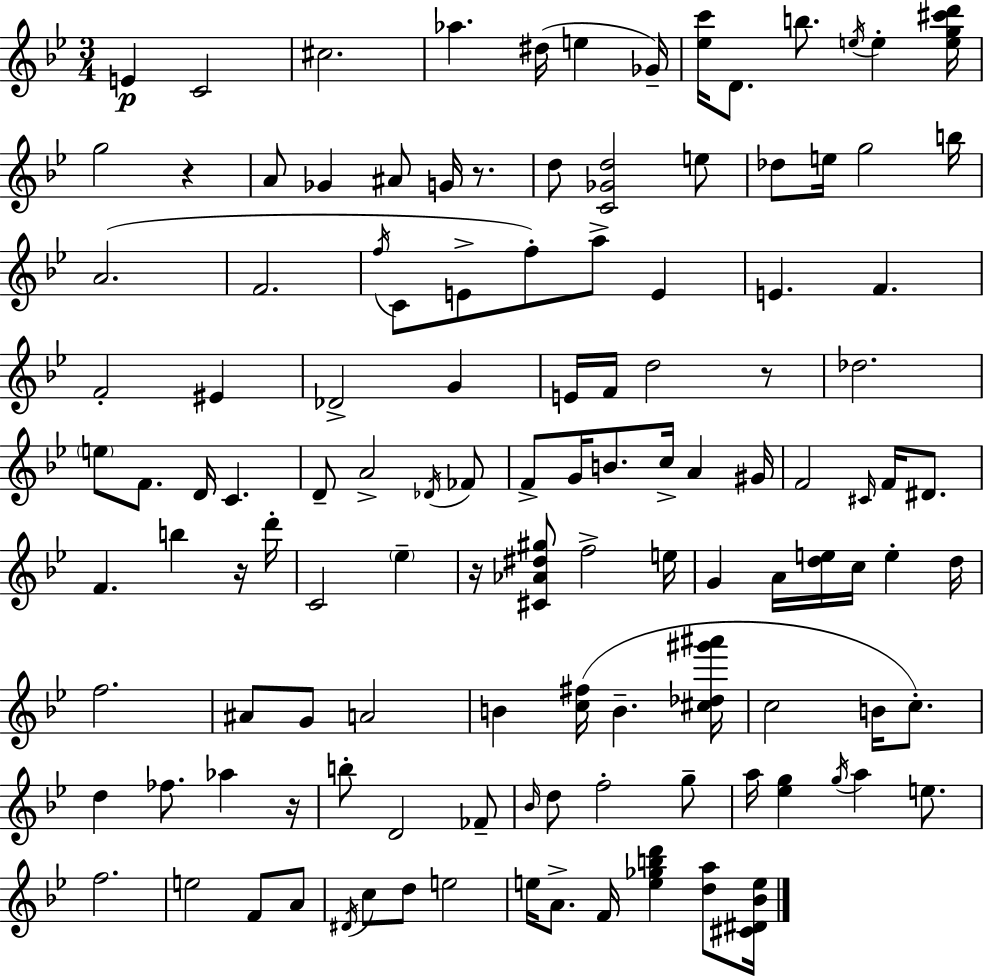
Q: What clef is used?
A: treble